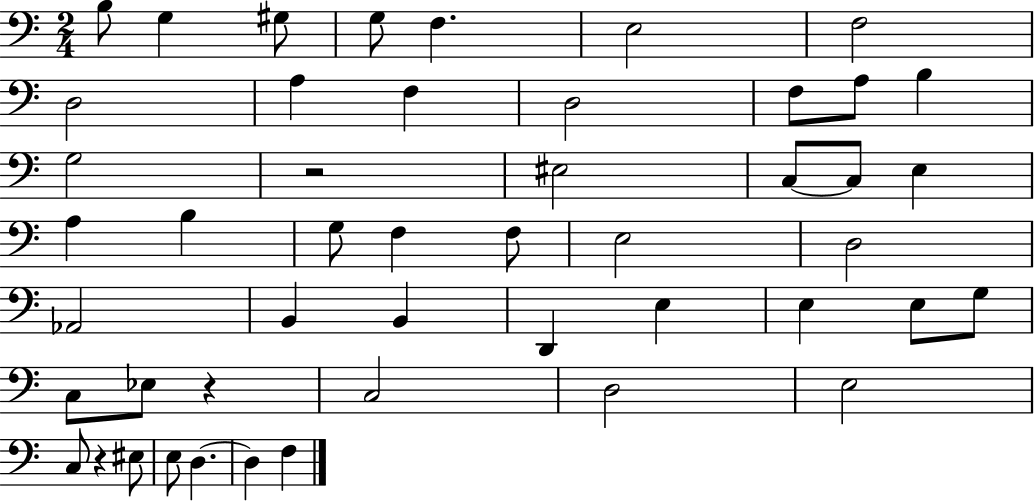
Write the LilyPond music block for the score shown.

{
  \clef bass
  \numericTimeSignature
  \time 2/4
  \key c \major
  b8 g4 gis8 | g8 f4. | e2 | f2 | \break d2 | a4 f4 | d2 | f8 a8 b4 | \break g2 | r2 | eis2 | c8~ c8 e4 | \break a4 b4 | g8 f4 f8 | e2 | d2 | \break aes,2 | b,4 b,4 | d,4 e4 | e4 e8 g8 | \break c8 ees8 r4 | c2 | d2 | e2 | \break c8 r4 eis8 | e8 d4.~ | d4 f4 | \bar "|."
}